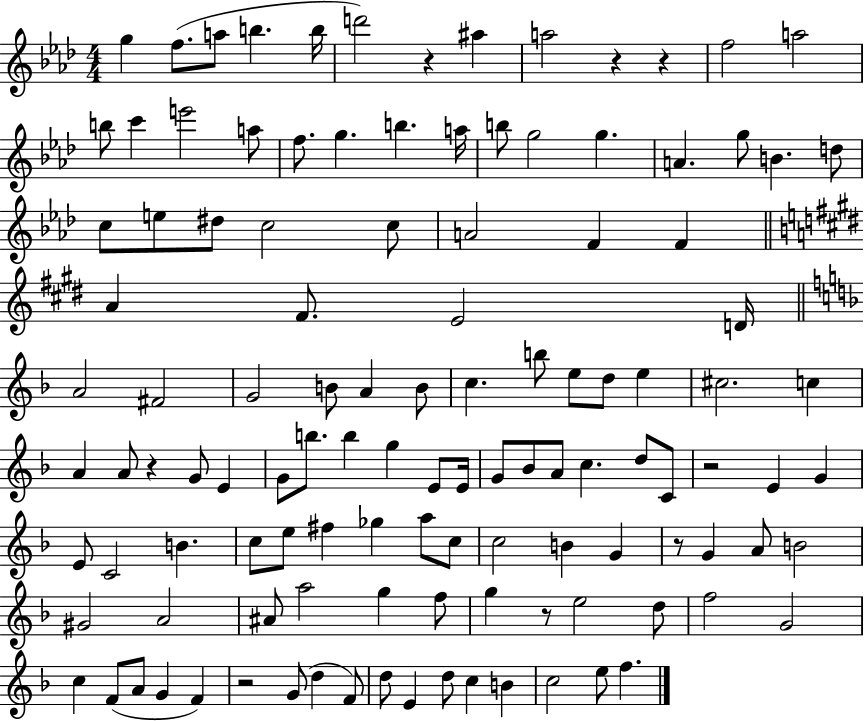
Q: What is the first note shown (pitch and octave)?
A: G5